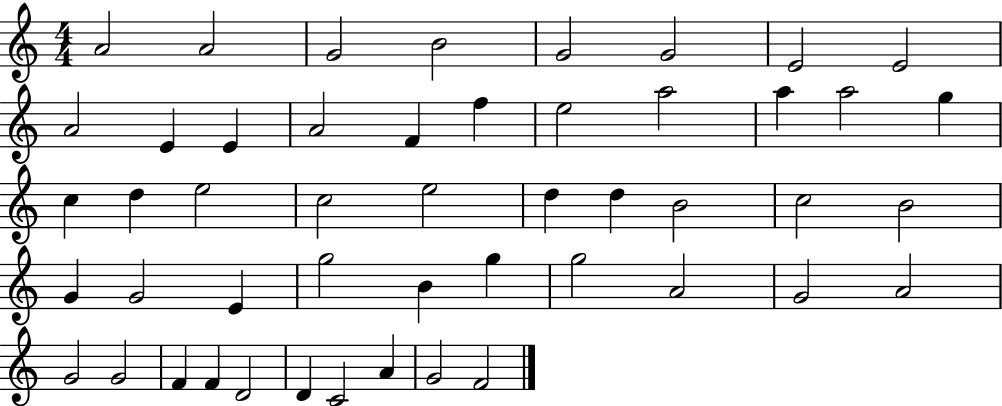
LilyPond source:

{
  \clef treble
  \numericTimeSignature
  \time 4/4
  \key c \major
  a'2 a'2 | g'2 b'2 | g'2 g'2 | e'2 e'2 | \break a'2 e'4 e'4 | a'2 f'4 f''4 | e''2 a''2 | a''4 a''2 g''4 | \break c''4 d''4 e''2 | c''2 e''2 | d''4 d''4 b'2 | c''2 b'2 | \break g'4 g'2 e'4 | g''2 b'4 g''4 | g''2 a'2 | g'2 a'2 | \break g'2 g'2 | f'4 f'4 d'2 | d'4 c'2 a'4 | g'2 f'2 | \break \bar "|."
}